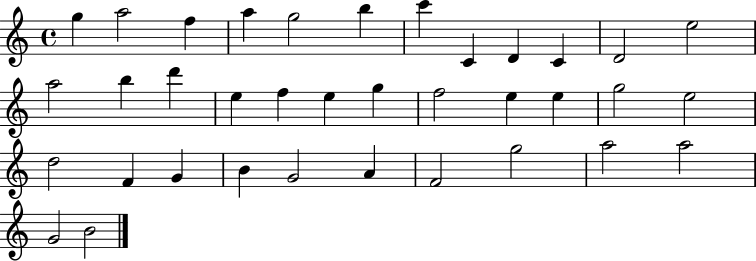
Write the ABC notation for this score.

X:1
T:
M:C
L:1/8
K:C
g2 a4 f2 | a2 g4 b2 | c'2 C2 D2 C2 | D4 e4 |
a4 b2 d'2 | e2 f2 e2 g2 | f4 e2 e2 | g4 e4 |
d4 F2 G2 | B2 G4 A2 | F4 g4 | a4 a4 |
G4 B4 |]